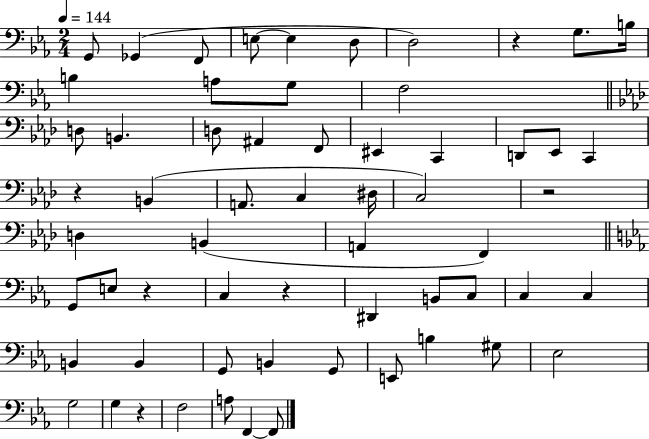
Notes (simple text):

G2/e Gb2/q F2/e E3/e E3/q D3/e D3/h R/q G3/e. B3/s B3/q A3/e G3/e F3/h D3/e B2/q. D3/e A#2/q F2/e E#2/q C2/q D2/e Eb2/e C2/q R/q B2/q A2/e. C3/q D#3/s C3/h R/h D3/q B2/q A2/q F2/q G2/e E3/e R/q C3/q R/q D#2/q B2/e C3/e C3/q C3/q B2/q B2/q G2/e B2/q G2/e E2/e B3/q G#3/e Eb3/h G3/h G3/q R/q F3/h A3/e F2/q F2/e